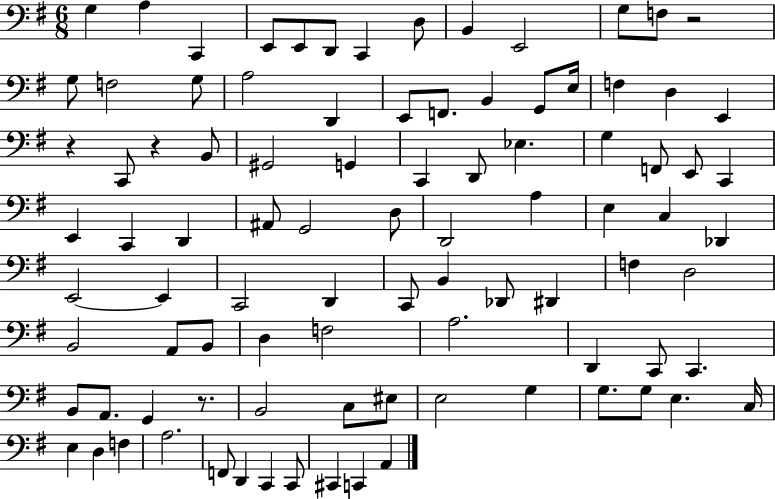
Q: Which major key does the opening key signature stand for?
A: G major